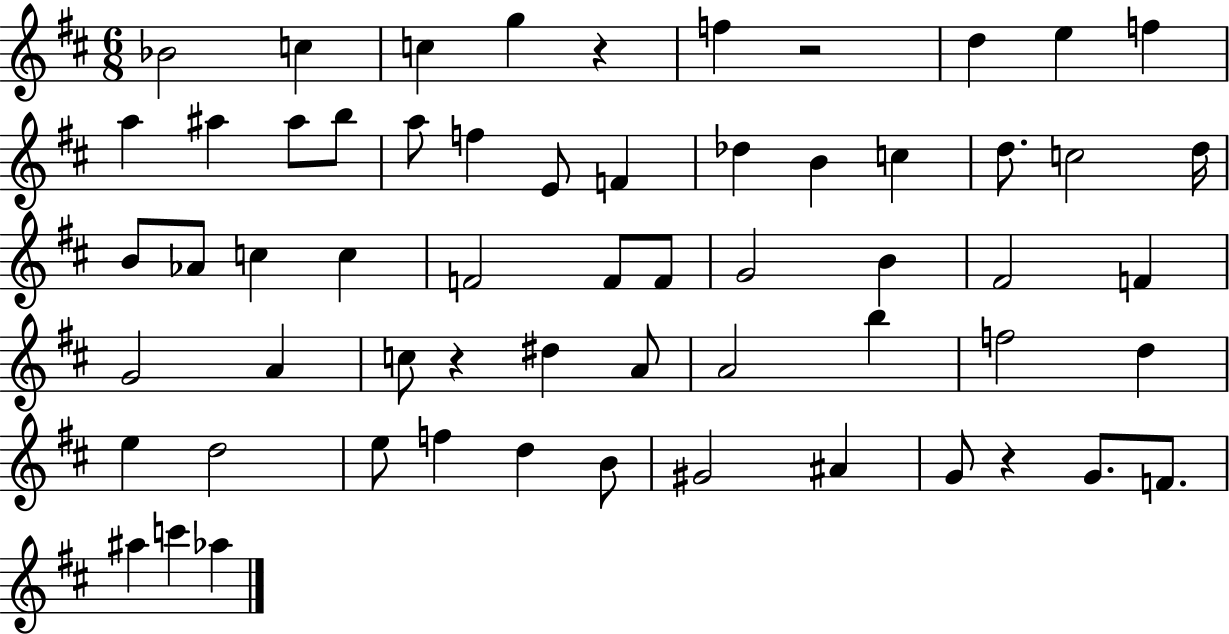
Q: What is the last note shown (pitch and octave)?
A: Ab5